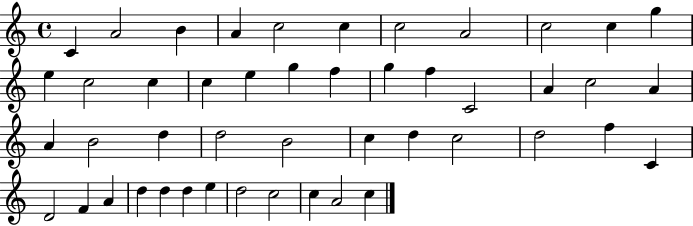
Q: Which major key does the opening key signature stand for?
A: C major